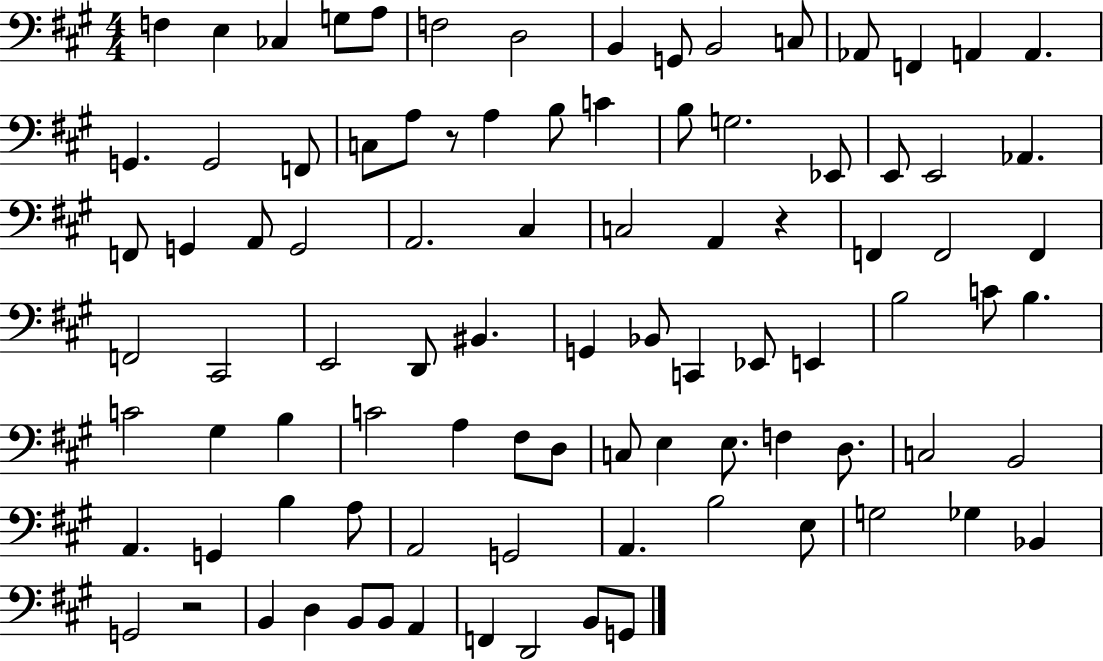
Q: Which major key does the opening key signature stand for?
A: A major